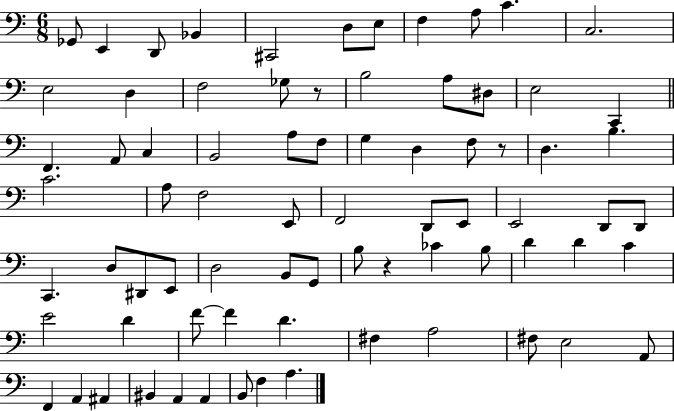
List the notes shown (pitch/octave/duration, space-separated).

Gb2/e E2/q D2/e Bb2/q C#2/h D3/e E3/e F3/q A3/e C4/q. C3/h. E3/h D3/q F3/h Gb3/e R/e B3/h A3/e D#3/e E3/h C2/q F2/q. A2/e C3/q B2/h A3/e F3/e G3/q D3/q F3/e R/e D3/q. B3/q. C4/h. A3/e F3/h E2/e F2/h D2/e E2/e E2/h D2/e D2/e C2/q. D3/e D#2/e E2/e D3/h B2/e G2/e B3/e R/q Cb4/q B3/e D4/q D4/q C4/q E4/h D4/q F4/e F4/q D4/q. F#3/q A3/h F#3/e E3/h A2/e F2/q A2/q A#2/q B#2/q A2/q A2/q B2/e F3/q A3/q.